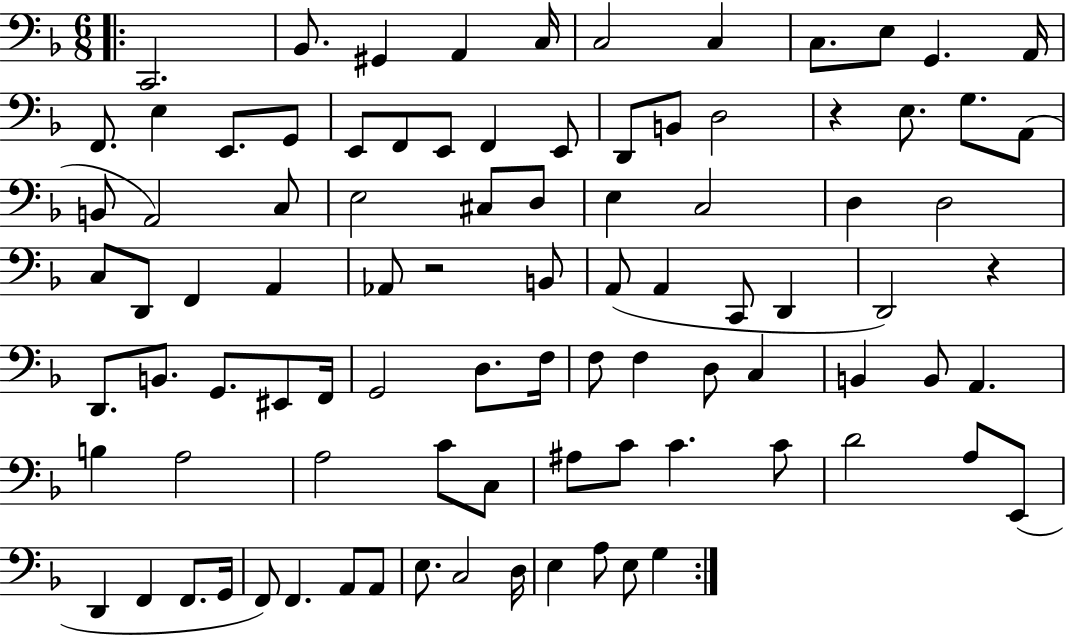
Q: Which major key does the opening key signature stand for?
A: F major